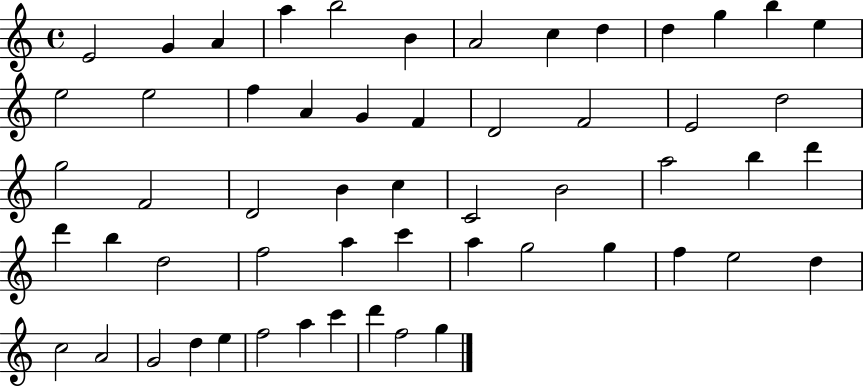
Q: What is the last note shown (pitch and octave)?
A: G5